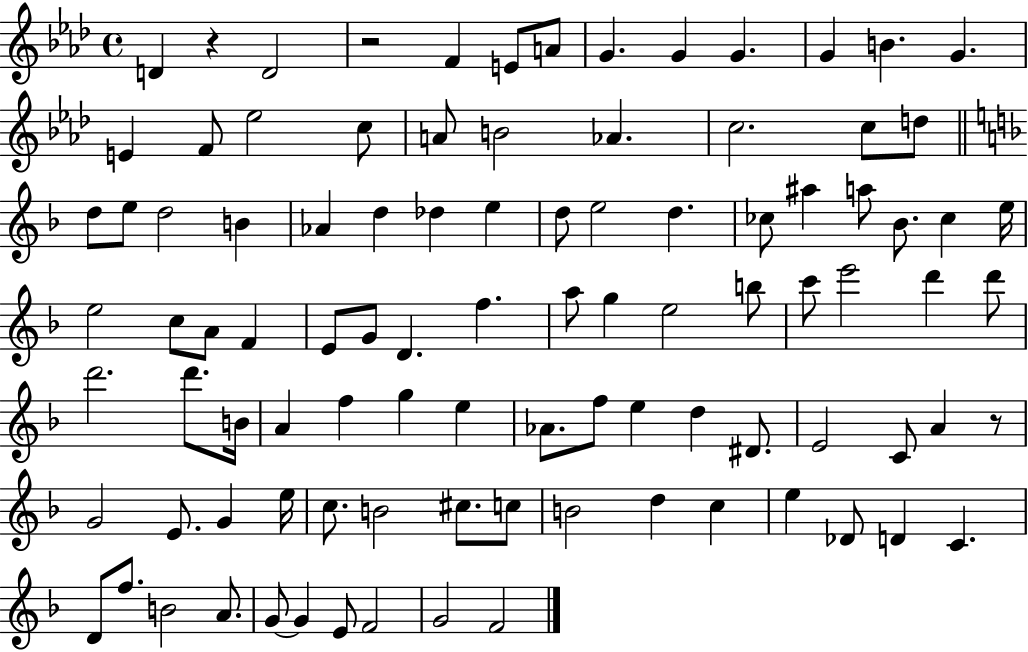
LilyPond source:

{
  \clef treble
  \time 4/4
  \defaultTimeSignature
  \key aes \major
  d'4 r4 d'2 | r2 f'4 e'8 a'8 | g'4. g'4 g'4. | g'4 b'4. g'4. | \break e'4 f'8 ees''2 c''8 | a'8 b'2 aes'4. | c''2. c''8 d''8 | \bar "||" \break \key d \minor d''8 e''8 d''2 b'4 | aes'4 d''4 des''4 e''4 | d''8 e''2 d''4. | ces''8 ais''4 a''8 bes'8. ces''4 e''16 | \break e''2 c''8 a'8 f'4 | e'8 g'8 d'4. f''4. | a''8 g''4 e''2 b''8 | c'''8 e'''2 d'''4 d'''8 | \break d'''2. d'''8. b'16 | a'4 f''4 g''4 e''4 | aes'8. f''8 e''4 d''4 dis'8. | e'2 c'8 a'4 r8 | \break g'2 e'8. g'4 e''16 | c''8. b'2 cis''8. c''8 | b'2 d''4 c''4 | e''4 des'8 d'4 c'4. | \break d'8 f''8. b'2 a'8. | g'8~ g'4 e'8 f'2 | g'2 f'2 | \bar "|."
}